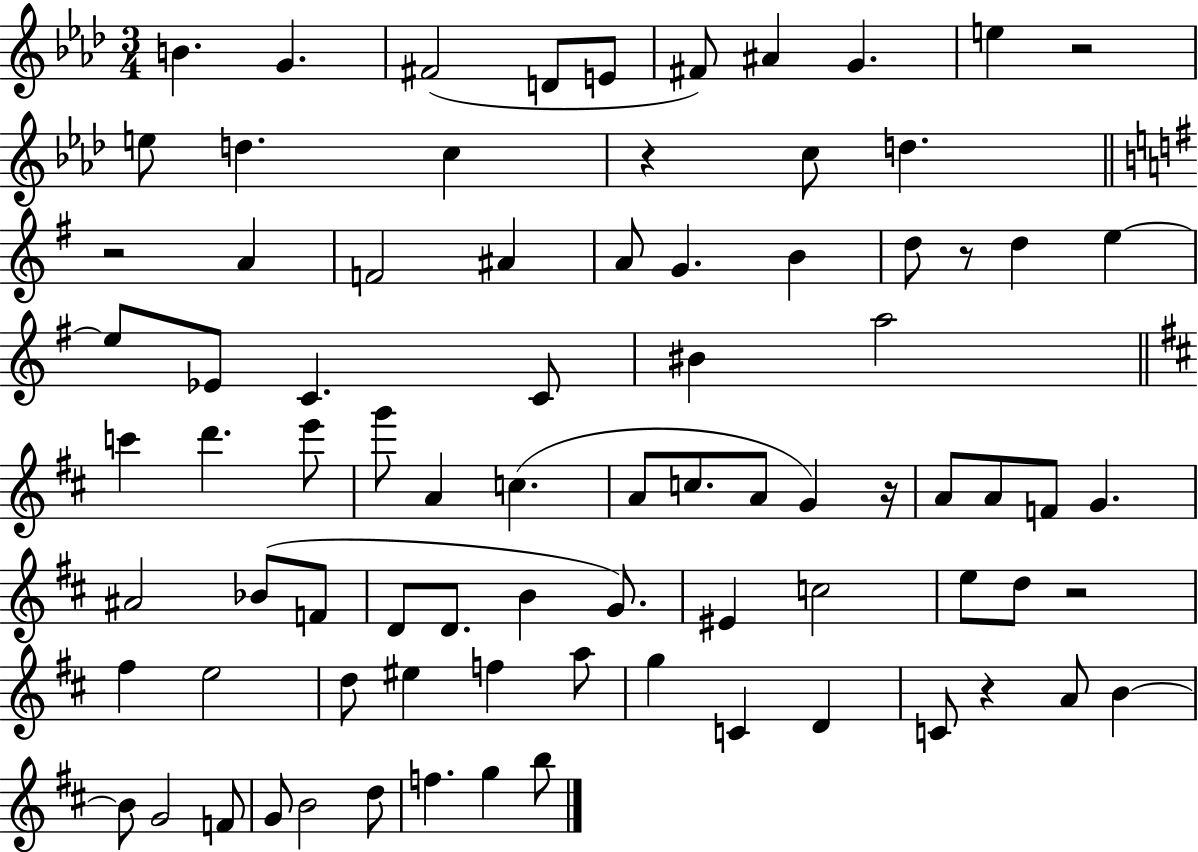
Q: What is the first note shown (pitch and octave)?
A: B4